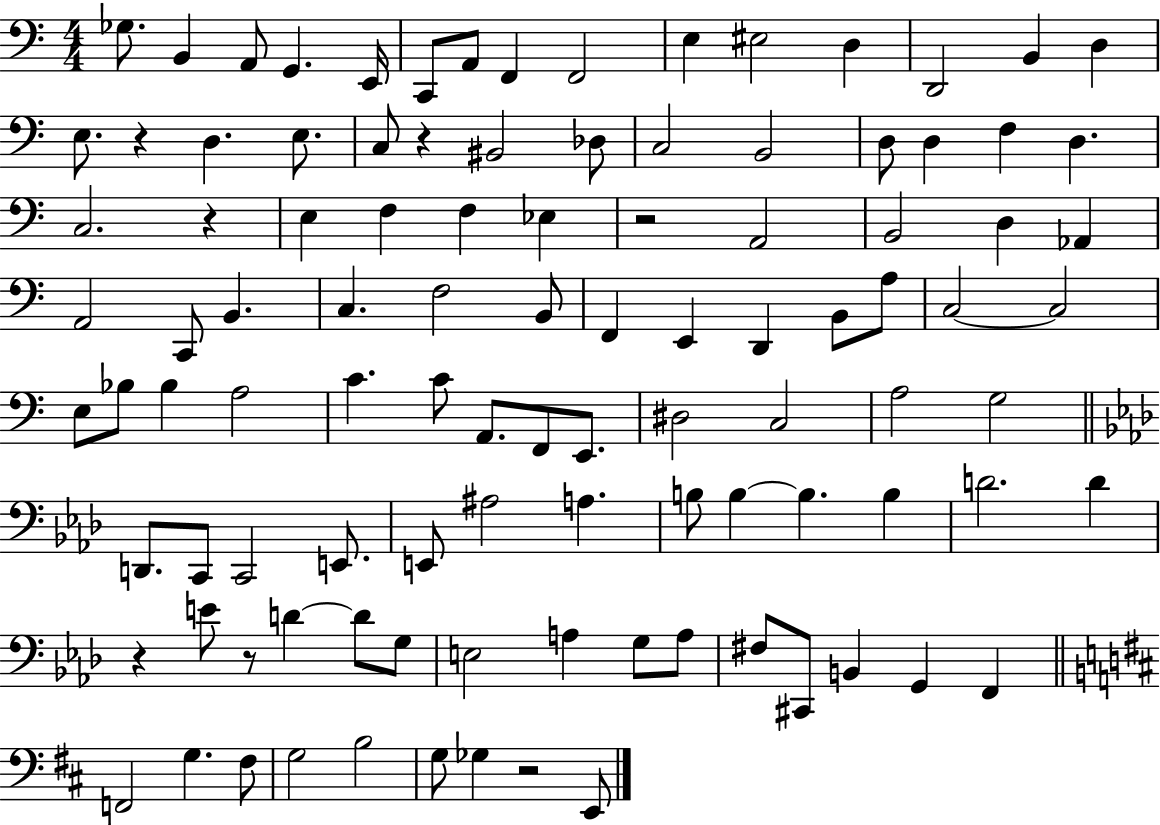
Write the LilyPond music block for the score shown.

{
  \clef bass
  \numericTimeSignature
  \time 4/4
  \key c \major
  ges8. b,4 a,8 g,4. e,16 | c,8 a,8 f,4 f,2 | e4 eis2 d4 | d,2 b,4 d4 | \break e8. r4 d4. e8. | c8 r4 bis,2 des8 | c2 b,2 | d8 d4 f4 d4. | \break c2. r4 | e4 f4 f4 ees4 | r2 a,2 | b,2 d4 aes,4 | \break a,2 c,8 b,4. | c4. f2 b,8 | f,4 e,4 d,4 b,8 a8 | c2~ c2 | \break e8 bes8 bes4 a2 | c'4. c'8 a,8. f,8 e,8. | dis2 c2 | a2 g2 | \break \bar "||" \break \key aes \major d,8. c,8 c,2 e,8. | e,8 ais2 a4. | b8 b4~ b4. b4 | d'2. d'4 | \break r4 e'8 r8 d'4~ d'8 g8 | e2 a4 g8 a8 | fis8 cis,8 b,4 g,4 f,4 | \bar "||" \break \key d \major f,2 g4. fis8 | g2 b2 | g8 ges4 r2 e,8 | \bar "|."
}